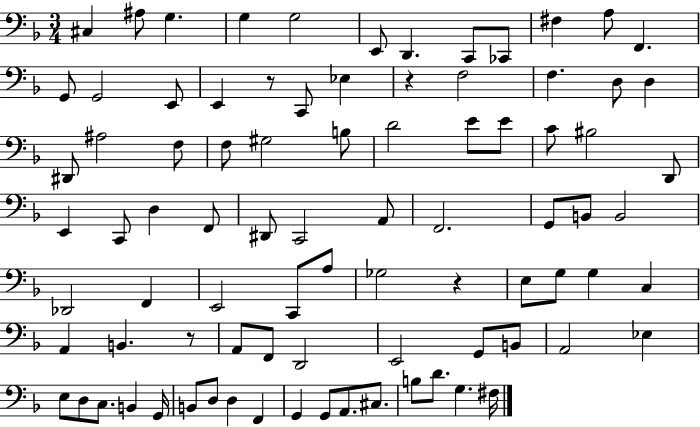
C#3/q A#3/e G3/q. G3/q G3/h E2/e D2/q. C2/e Cb2/e F#3/q A3/e F2/q. G2/e G2/h E2/e E2/q R/e C2/e Eb3/q R/q F3/h F3/q. D3/e D3/q D#2/e A#3/h F3/e F3/e G#3/h B3/e D4/h E4/e E4/e C4/e B#3/h D2/e E2/q C2/e D3/q F2/e D#2/e C2/h A2/e F2/h. G2/e B2/e B2/h Db2/h F2/q E2/h C2/e A3/e Gb3/h R/q E3/e G3/e G3/q C3/q A2/q B2/q. R/e A2/e F2/e D2/h E2/h G2/e B2/e A2/h Eb3/q E3/e D3/e C3/e. B2/q G2/s B2/e D3/e D3/q F2/q G2/q G2/e A2/e. C#3/e. B3/e D4/e. G3/q. F#3/s